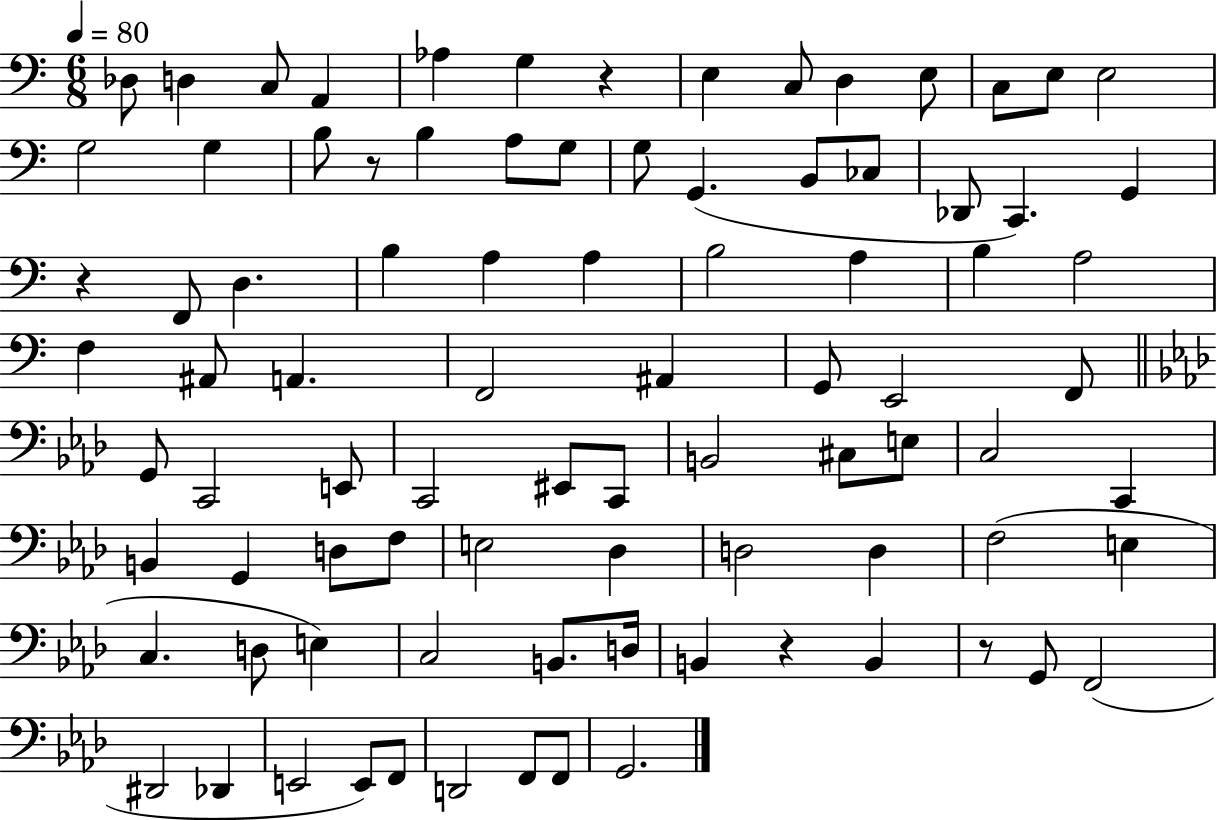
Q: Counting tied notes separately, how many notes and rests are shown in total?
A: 88